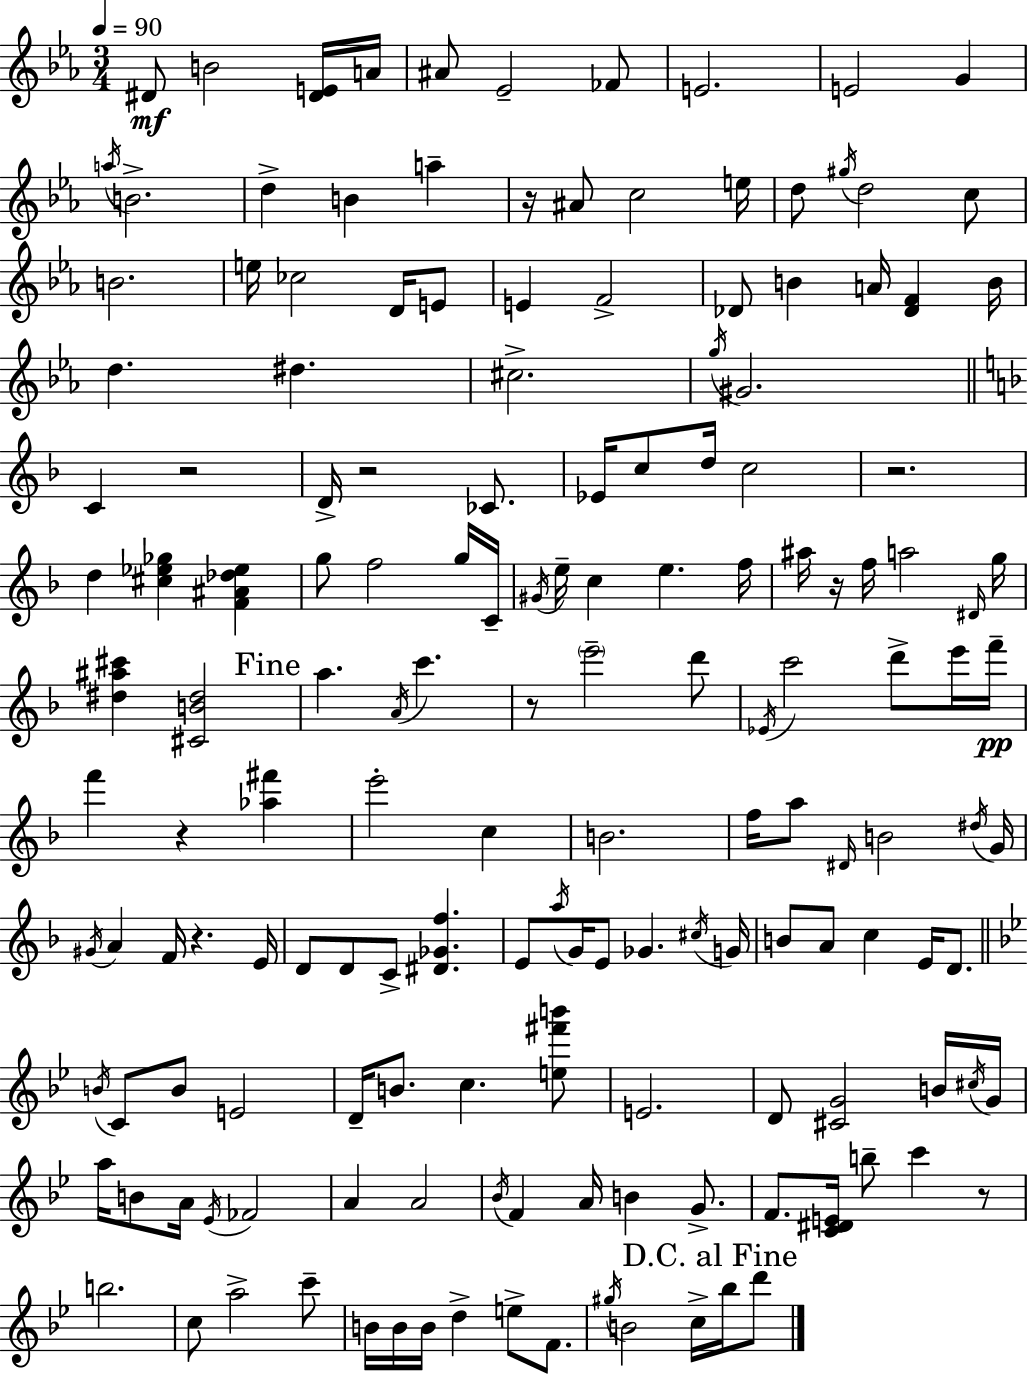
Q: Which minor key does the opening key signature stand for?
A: C minor